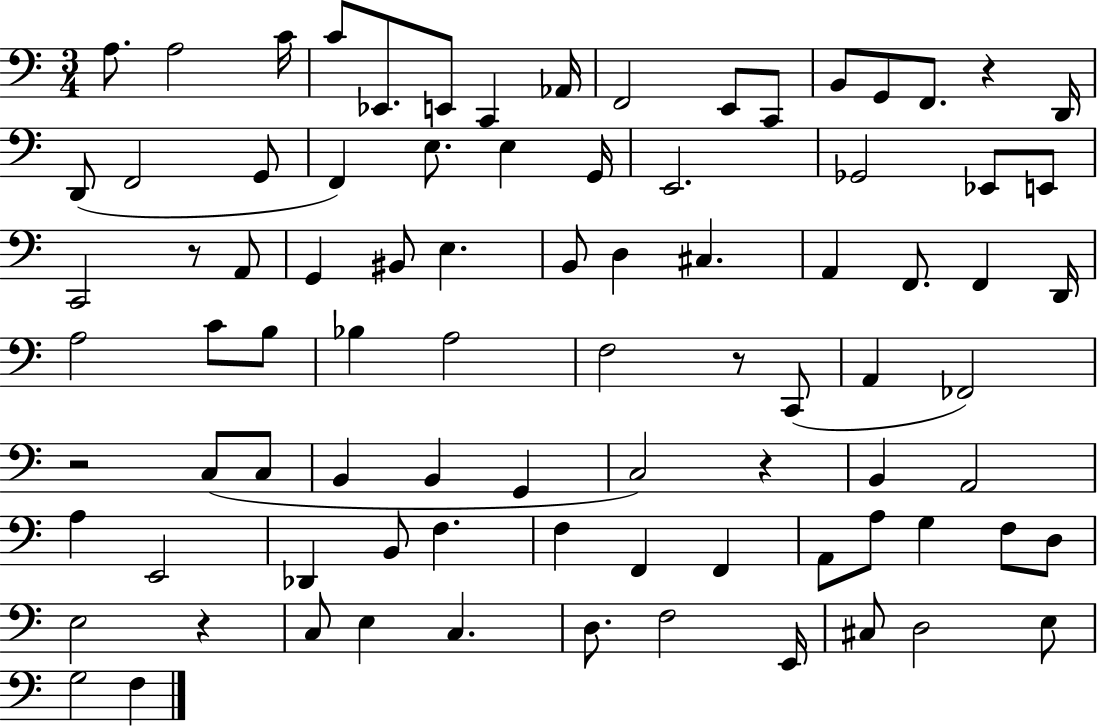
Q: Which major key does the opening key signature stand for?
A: C major